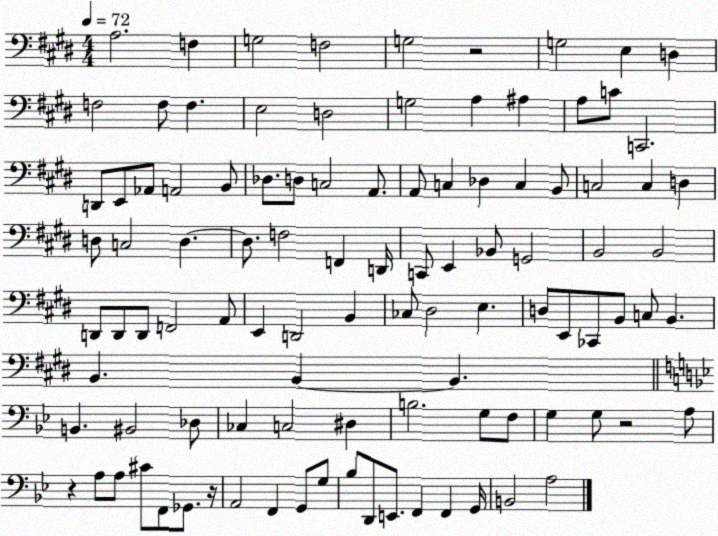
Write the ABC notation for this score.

X:1
T:
M:4/4
L:1/8
Q:1/4=72
K:E clef=bass
A,6 =F,2 | =G,4 =F,4 | =G,4 z4 | =G,4 E,2 =D,2 |
=F,4 =F, =F,3 | E,4 =D,4 | =G,4 A,2 ^A,2 | A, =C =C,,6 |
=D,, E,, _A,, =A,,4 B,, | _D,3/2 =D, =C,4 A,,3/2 | A,, =C,2 _D,2 =C,2 B,, | =C,4 =C,2 =D,2 |
=D, =C,4 =D,3- | =D,3/2 =F,4 =F,,2 =D,,/2 | =C,, E,,2 _B,, =G,,4 | B,,4 B,,4 |
=D,, =D,, =D,, =F,,4 A,, | E,,2 =D,,4 B,,2 | _C, D,4 E,3 | =D, E,, _C,, B,, =C, B,,3 |
B,,3 B,,2- B,,3 ||
K:Gm clef=bass
=B,,3 ^B,,4 _D, | _C,2 =C,4 ^D,2 | =B,6 G, F, | G,2 G, z4 A, |
z2 A, A, ^C F,, _G,,3/2 z/2 | A,,4 F,,2 G,, G, | B, D,, =E,,3/2 F,,2 F,,2 G,,/2 | =B,,4 A,4 |]